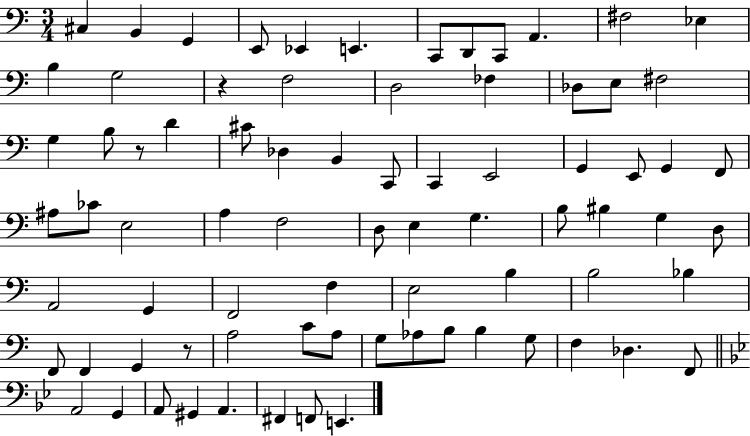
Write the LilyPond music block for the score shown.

{
  \clef bass
  \numericTimeSignature
  \time 3/4
  \key c \major
  cis4 b,4 g,4 | e,8 ees,4 e,4. | c,8 d,8 c,8 a,4. | fis2 ees4 | \break b4 g2 | r4 f2 | d2 fes4 | des8 e8 fis2 | \break g4 b8 r8 d'4 | cis'8 des4 b,4 c,8 | c,4 e,2 | g,4 e,8 g,4 f,8 | \break ais8 ces'8 e2 | a4 f2 | d8 e4 g4. | b8 bis4 g4 d8 | \break a,2 g,4 | f,2 f4 | e2 b4 | b2 bes4 | \break f,8 f,4 g,4 r8 | a2 c'8 a8 | g8 aes8 b8 b4 g8 | f4 des4. f,8 | \break \bar "||" \break \key bes \major a,2 g,4 | a,8 gis,4 a,4. | fis,4 f,8 e,4. | \bar "|."
}